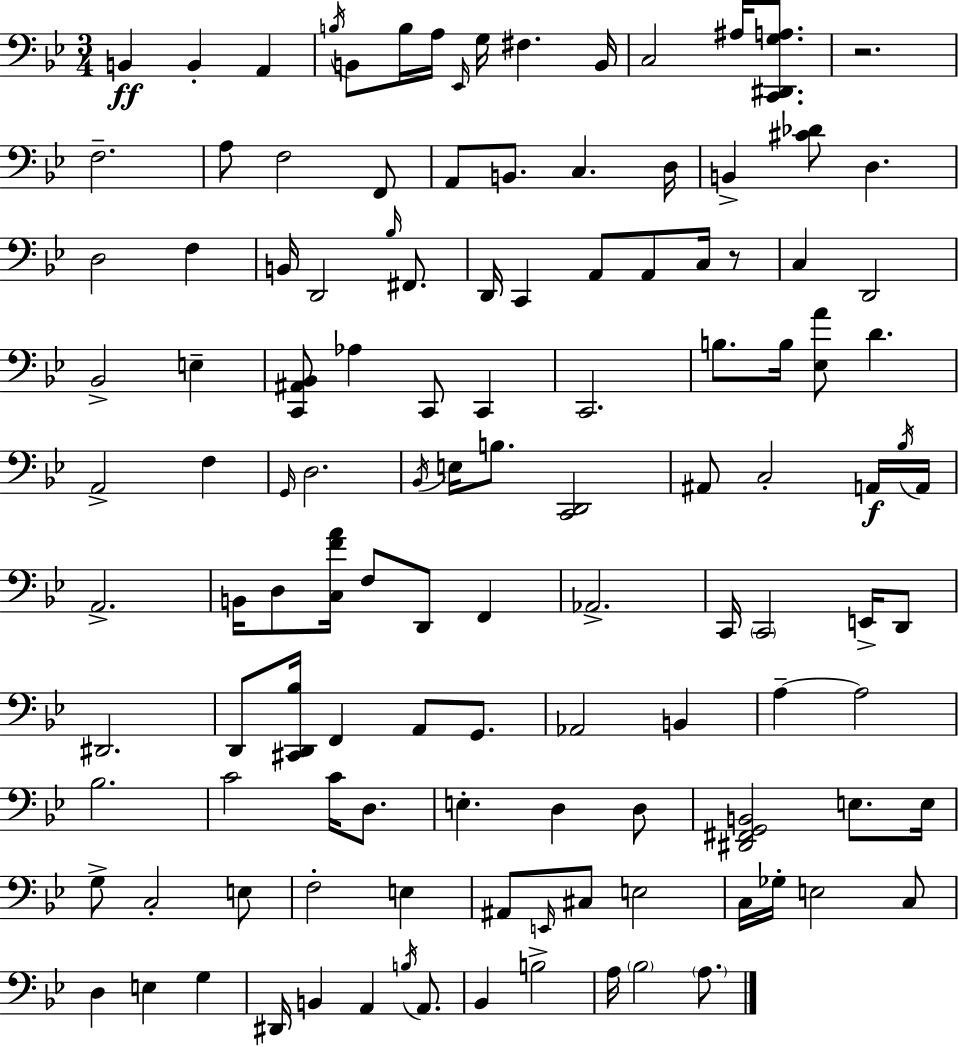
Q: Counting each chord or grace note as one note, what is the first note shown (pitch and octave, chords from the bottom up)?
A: B2